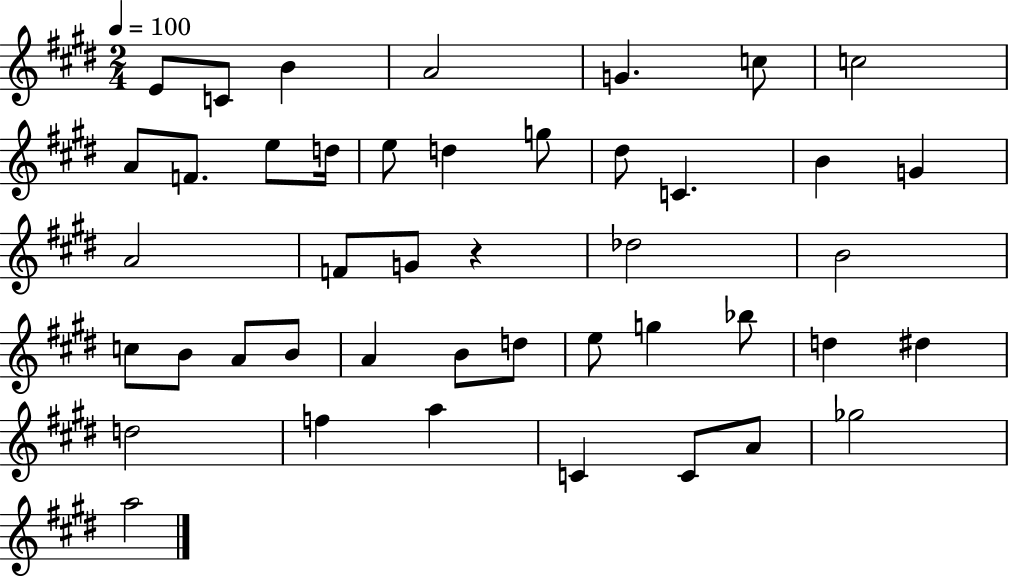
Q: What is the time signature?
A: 2/4